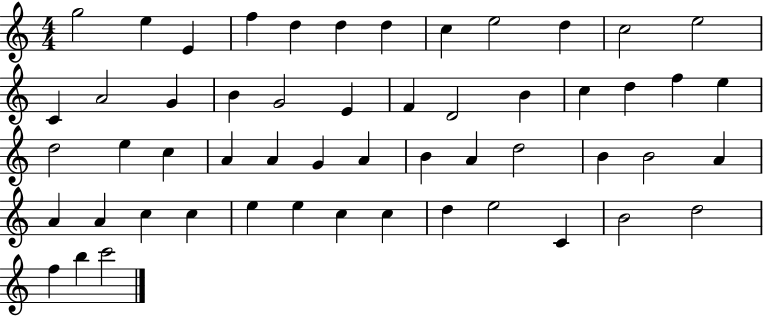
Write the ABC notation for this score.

X:1
T:
M:4/4
L:1/8
K:C
g4 e2 E2 | f2 d2 d2 d2 | c2 e4 d2 | c4 e4 |
C2 A4 G2 | B2 G4 E2 | F2 D4 B2 | c2 d2 f2 e2 |
d4 e2 c2 | A2 A2 G2 A2 | B2 A2 d4 | B2 B4 A2 |
A2 A2 c2 c2 | e2 e2 c2 c2 | d2 e4 C2 | B4 d4 |
f2 b2 c'4 |]